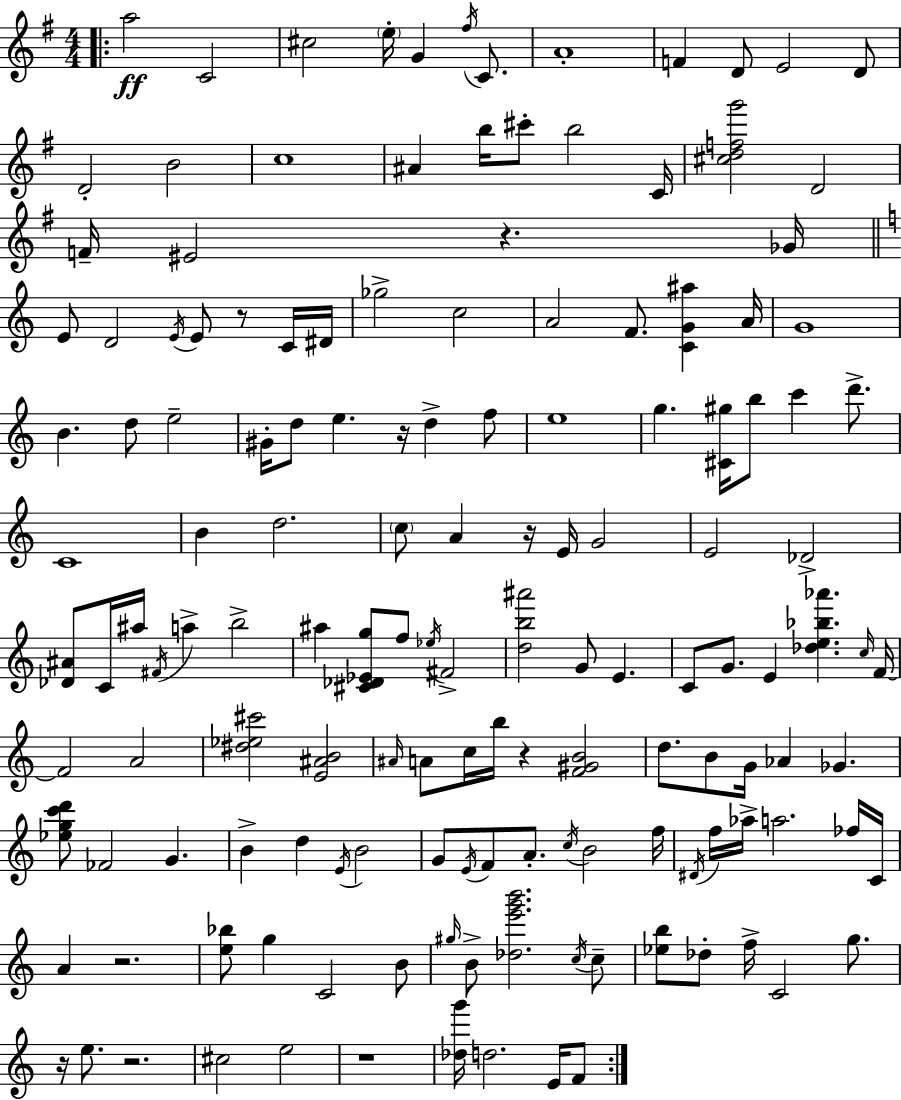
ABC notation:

X:1
T:
M:4/4
L:1/8
K:G
|: !ff!a4 C4 | ^c4 .e/2 G2 {/f/2} =C3/2 | .A8 | =F2 D E4 D |
.D4 B4 | c8 | ^A2 b/2 .^c' b4 =C/2 | [^cd=fg']4 D4 |
!tenuto!=F/2 ^E4 z3 _G/2 ||
K:C
E D4 {/E/2} E z C/2 ^D/2 | !accent!_g4 c4 | A4 F3/2 [CG^a]2 =A/2 | G8 |
B3 d !tenuto!e4 | .^G/2 d e3 z/2 !accent!d2 f | e8 | g3 [^C^g]/2 b =c'2 !accent!d'3/2 |
C8 | B2 d6 | c A2 z/2 E/2 G4 | E4 !accent!_D4 |
[_D^A] C/2 ^a/2 {/^F/2} !accent!=a2 !accent!b4 | ^a2 [^C_D_Eg] f {/_e/2} !accent!^F4 | [db^a']4 G E3 | C G3/2 E2 [_de_b_a']3 {c/2} F/2- |
F4 A4 | [^d_e^c']4 [=E^AB]4 | {^A/2} =A c/2 b/2 z2 [F^GB]4 | d3/2 B G/2 _A2 _G3 |
[_egc'd'] _F4 G3 | !accent!B2 d2 {/E/2} B4 | G {/E/2} F .A3/2 {/c/2} B4 f/2 | {/^D/2} f/2 !accent!_a/2 =a6 _f/2 C/2 |
A2 z6 | [e_b] g2 C4 =B | {^g/2} !accent!B [_de'=g'b']6 {/c/2} !tenuto!c | [_eb] ._d !accent!f/2 C4 g3/2 |
z/2 e3/2 z6 | ^c4 e4 | z8 | [_dg']/2 =d6 E/2 F :|